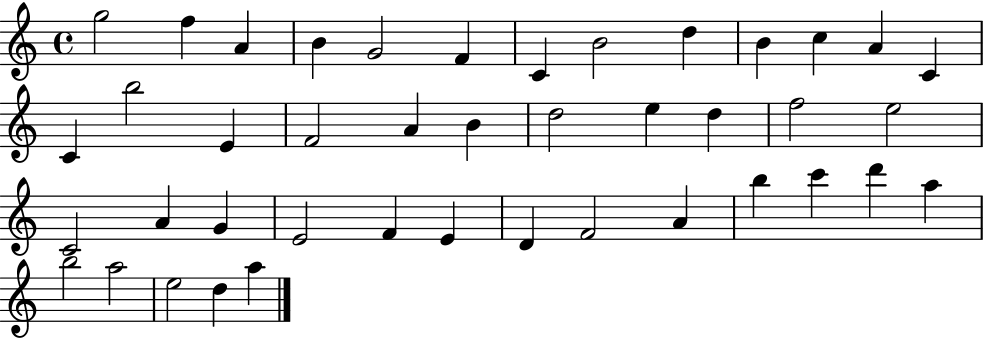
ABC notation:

X:1
T:
M:C
L:1/8
K:C
g4 f2 A2 | B2 G4 F2 | C2 B4 d2 | B2 c2 A2 C2 |
C2 b4 E2 | F4 A2 B2 | d4 e2 d2 | f4 e4 |
C4 A2 G2 | E4 F2 E2 | D2 F4 A2 | b2 c'2 d'2 a2 |
b4 a4 | e4 d2 a2 |]